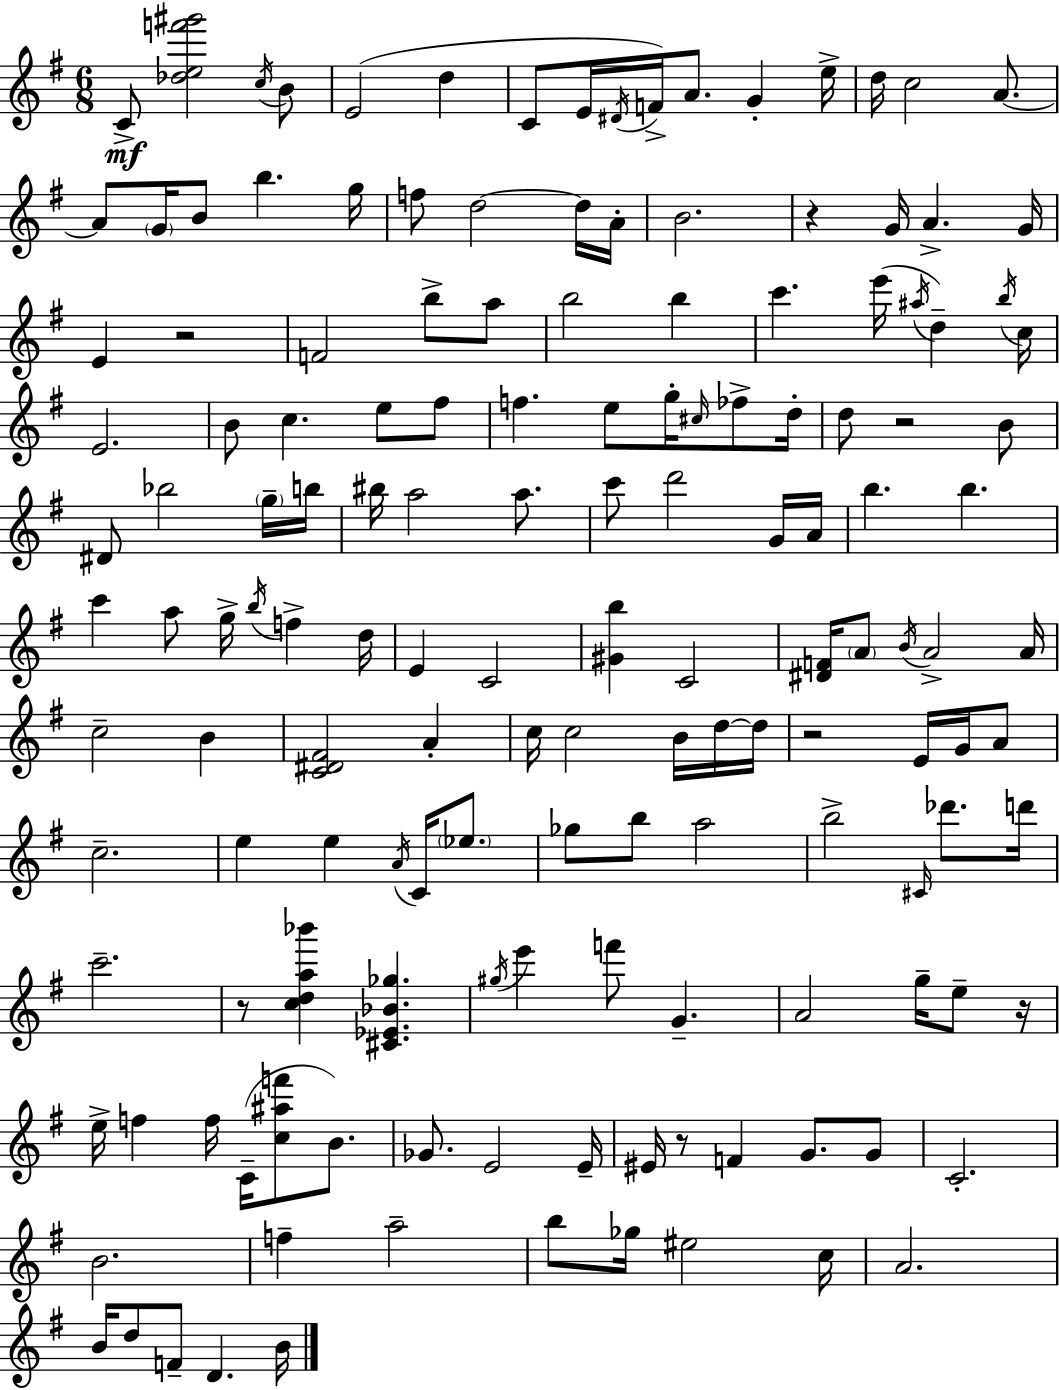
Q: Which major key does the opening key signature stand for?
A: G major